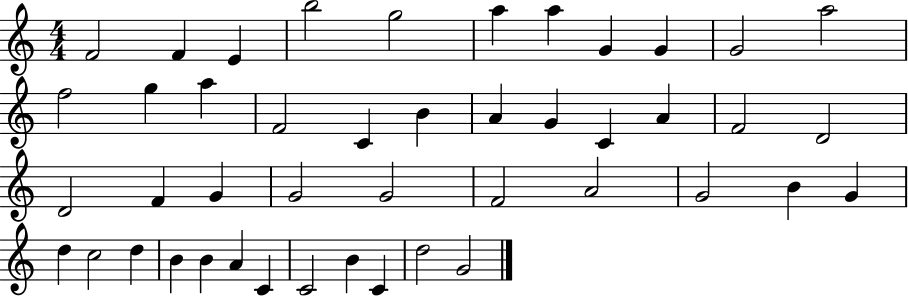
{
  \clef treble
  \numericTimeSignature
  \time 4/4
  \key c \major
  f'2 f'4 e'4 | b''2 g''2 | a''4 a''4 g'4 g'4 | g'2 a''2 | \break f''2 g''4 a''4 | f'2 c'4 b'4 | a'4 g'4 c'4 a'4 | f'2 d'2 | \break d'2 f'4 g'4 | g'2 g'2 | f'2 a'2 | g'2 b'4 g'4 | \break d''4 c''2 d''4 | b'4 b'4 a'4 c'4 | c'2 b'4 c'4 | d''2 g'2 | \break \bar "|."
}